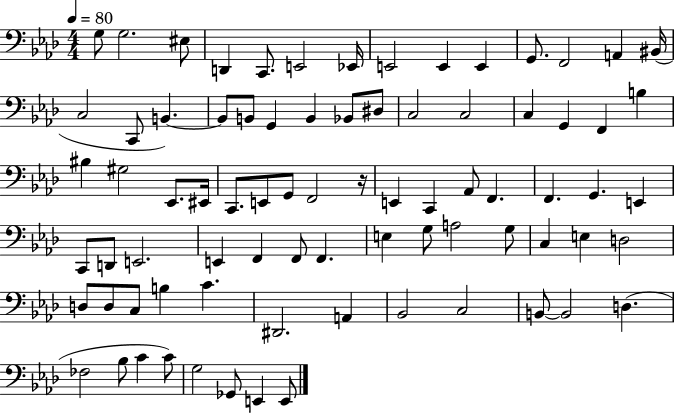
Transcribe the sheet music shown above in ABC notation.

X:1
T:
M:4/4
L:1/8
Q:1/4=80
K:Ab clef=bass
G, G,6 ^E, | =D,,2 C,,3/2 =E,,4 _E,,/2 | =E,,4 =E,,2 =E,,2 | G,,3/2 F,,4 =A,,2 (^B,,/2 |
C,4 C,, =B,,3-) | =B,, =B,, G,,2 =B,,2 _B,, ^D, | C,4 C,4 | C,2 G,,2 F,,2 =B,2 |
^B,2 ^G,4 E,,3/2 ^E,,/2 | C,,3/2 =E,, G,, F,,4 z/2 | =E,,2 C,,2 A,, F,,3 | F,,3 G,,3 =E,,2 |
C,, =D,, =E,,6 | =E,,2 F,,2 F,, F,,3 | =E,2 G, =A,4 G, | C,2 =E,2 =D,4 |
=D, =D, C, =B,2 C3 | ^D,,6 =A,,2 | B,,4 C,4 | =B,,- =B,,4 (=D,3 |
_F,4 B, C2 C) | G,4 _G,, =E,,2 =E,, |]